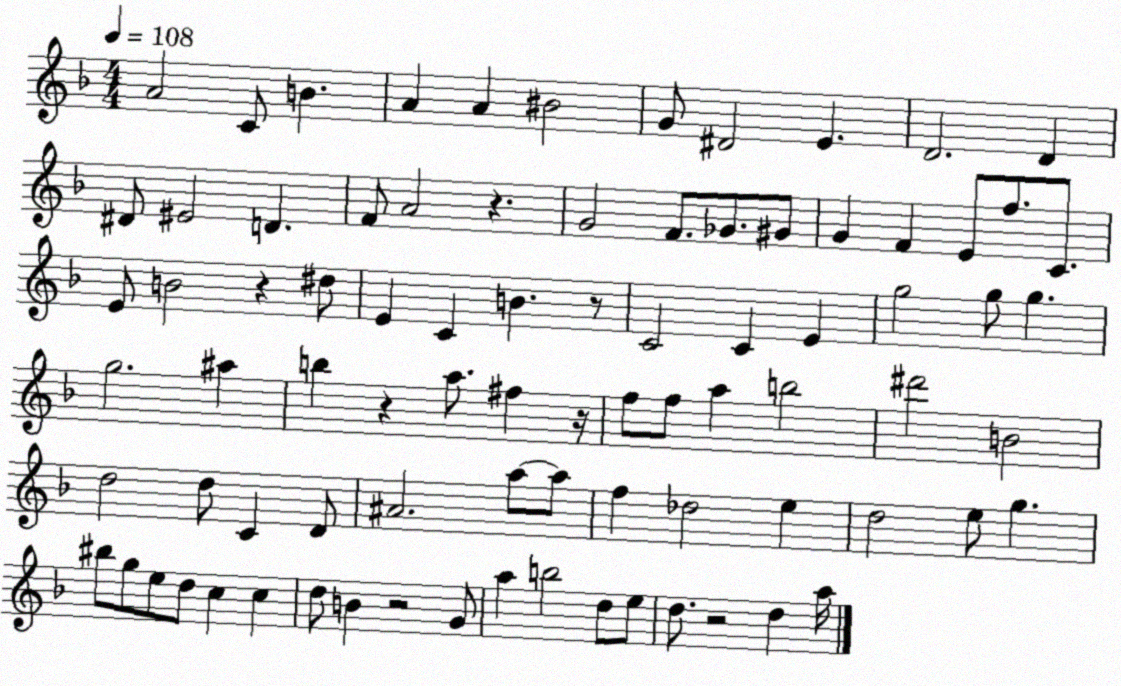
X:1
T:
M:4/4
L:1/8
Q:1/4=108
K:F
A4 C =B3 | A2 A2 ^B4 | G ^D4 E3 | D6 D2 |
^D ^E4 =D3 | F A4 z3 | G4 F3/2 _G3/2 ^G | G2 F2 E f3/2 C3/2 |
E =B4 z2 ^d | E2 C2 =B3 z | C4 C2 E2 | g4 g g3 |
g6 ^a2 | =b2 z2 a3/2 ^f2 z/2 | f f a2 =b4 | ^d'4 =B4 |
d4 d C2 D | ^A6 =a- =a | f2 _d4 e2 | d4 e g3 |
^b g e d c2 c2 | d =B2 z4 G | a2 =b4 d e | d3/2 z4 d2 a/2 |]